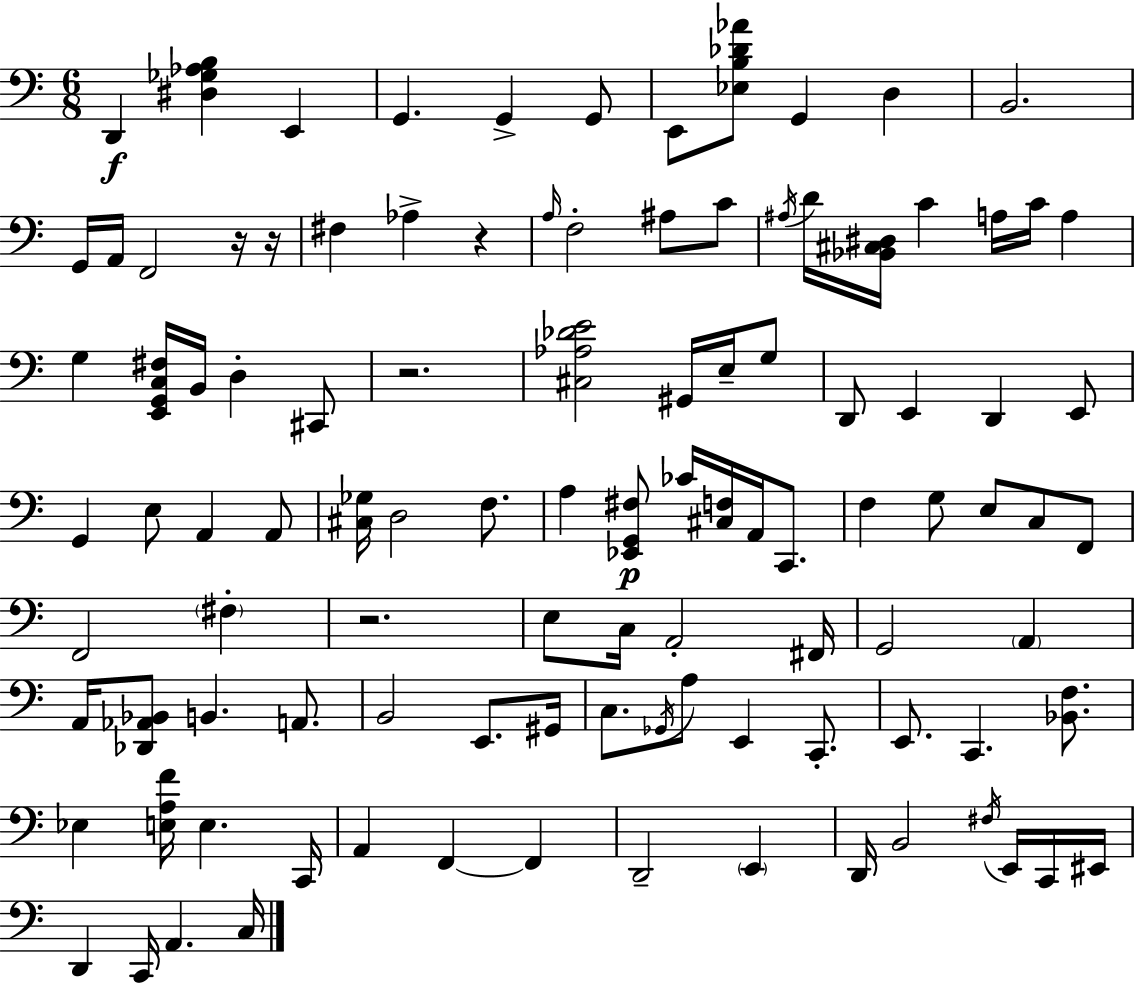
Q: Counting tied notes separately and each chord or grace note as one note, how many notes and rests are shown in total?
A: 105